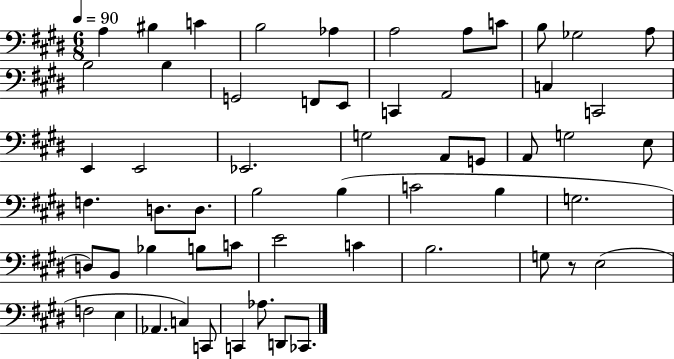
{
  \clef bass
  \numericTimeSignature
  \time 6/8
  \key e \major
  \tempo 4 = 90
  a4 bis4 c'4 | b2 aes4 | a2 a8 c'8 | b8 ges2 a8 | \break b2 b4 | g,2 f,8 e,8 | c,4 a,2 | c4 c,2 | \break e,4 e,2 | ees,2. | g2 a,8 g,8 | a,8 g2 e8 | \break f4. d8. d8. | b2 b4( | c'2 b4 | g2. | \break d8) b,8 bes4 b8 c'8 | e'2 c'4 | b2. | g8 r8 e2( | \break f2 e4 | aes,4. c4) c,8 | c,4 aes8. d,8 ces,8. | \bar "|."
}